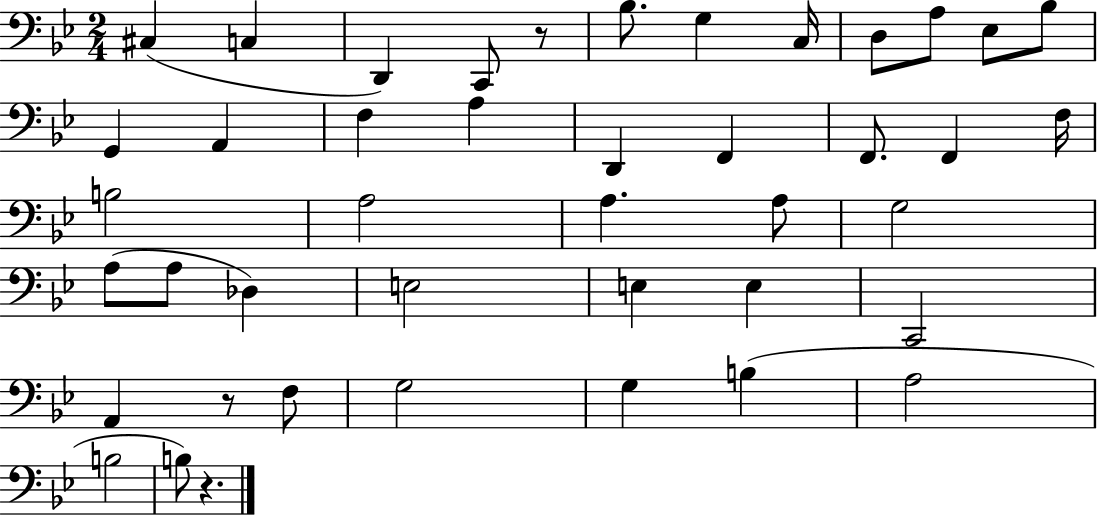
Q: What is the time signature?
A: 2/4